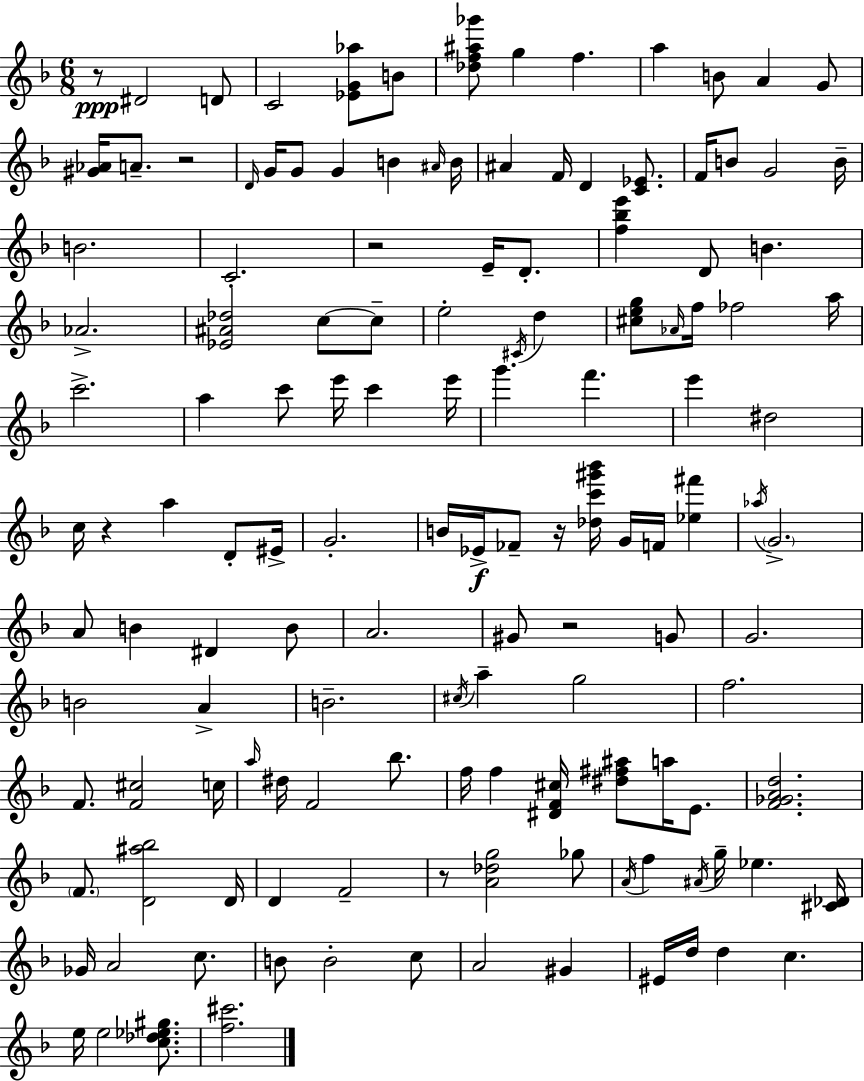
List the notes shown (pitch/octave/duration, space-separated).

R/e D#4/h D4/e C4/h [Eb4,G4,Ab5]/e B4/e [Db5,F5,A#5,Gb6]/e G5/q F5/q. A5/q B4/e A4/q G4/e [G#4,Ab4]/s A4/e. R/h {D4/s} G4/s G4/e G4/q B4/q {A#4/s} B4/s A#4/q F4/s D4/q [C4,Eb4]/e. F4/s B4/e G4/h B4/s B4/h. C4/h. R/h E4/s D4/e. [F5,Bb5,E6]/q D4/e B4/q. Ab4/h. [Eb4,A#4,Db5]/h C5/e C5/e E5/h {C#4/s} D5/q [C#5,E5,G5]/e {Ab4/s} F5/s Fb5/h A5/s C6/h. A5/q C6/e E6/s C6/q E6/s G6/q. F6/q. E6/q D#5/h C5/s R/q A5/q D4/e E#4/s G4/h. B4/s Eb4/s Fb4/e R/s [Db5,C6,G#6,Bb6]/s G4/s F4/s [Eb5,F#6]/q {Ab5/s} G4/h. A4/e B4/q D#4/q B4/e A4/h. G#4/e R/h G4/e G4/h. B4/h A4/q B4/h. {C#5/s} A5/q G5/h F5/h. F4/e. [F4,C#5]/h C5/s {A5/s} D#5/s F4/h Bb5/e. F5/s F5/q [D#4,F4,C#5]/s [D#5,F#5,A#5]/e A5/s E4/e. [F4,Gb4,A4,D5]/h. F4/e. [D4,A#5,Bb5]/h D4/s D4/q F4/h R/e [A4,Db5,G5]/h Gb5/e {A4/s} F5/q {A#4/s} G5/s Eb5/q. [C#4,Db4]/s Gb4/s A4/h C5/e. B4/e B4/h C5/e A4/h G#4/q E#4/s D5/s D5/q C5/q. E5/s E5/h [C5,Db5,Eb5,G#5]/e. [F5,C#6]/h.